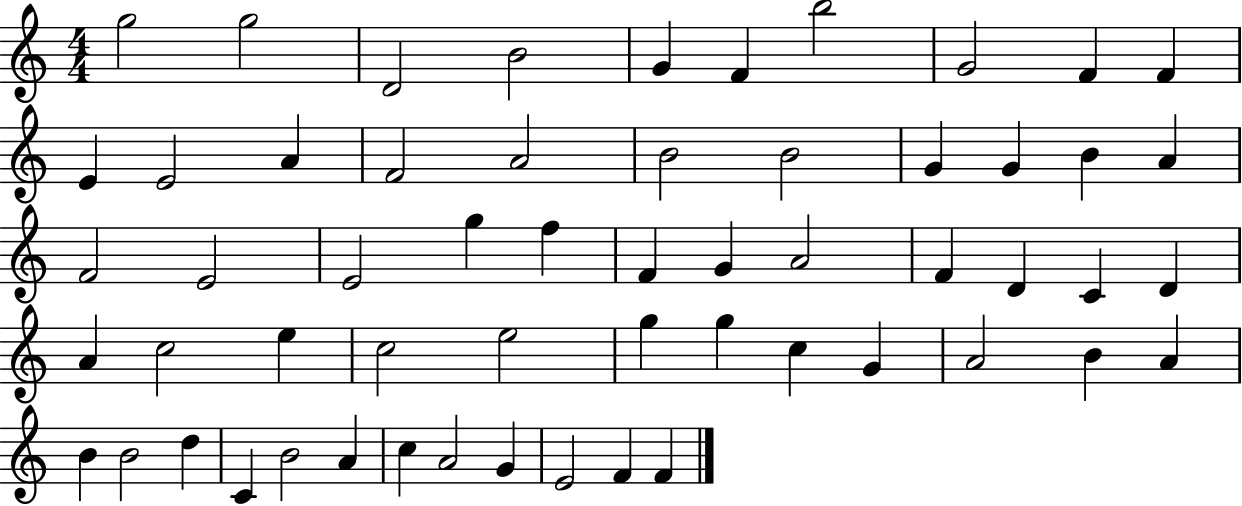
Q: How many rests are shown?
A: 0